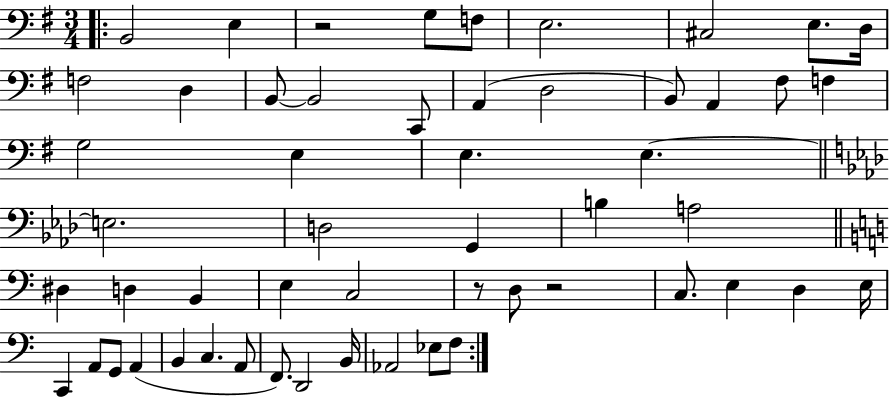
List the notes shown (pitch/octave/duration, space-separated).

B2/h E3/q R/h G3/e F3/e E3/h. C#3/h E3/e. D3/s F3/h D3/q B2/e B2/h C2/e A2/q D3/h B2/e A2/q F#3/e F3/q G3/h E3/q E3/q. E3/q. E3/h. D3/h G2/q B3/q A3/h D#3/q D3/q B2/q E3/q C3/h R/e D3/e R/h C3/e. E3/q D3/q E3/s C2/q A2/e G2/e A2/q B2/q C3/q. A2/e F2/e. D2/h B2/s Ab2/h Eb3/e F3/e